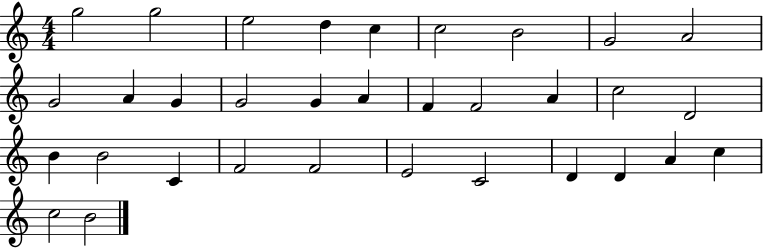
X:1
T:
M:4/4
L:1/8
K:C
g4 g4 | e4 d2 c2 | c4 B4 | G4 A4 |
G4 A2 G2 | G4 G2 A2 | F2 F4 A2 | c4 D4 |
B2 B4 C2 | F4 F4 | E4 C4 | D2 D2 A2 c2 |
c4 B4 |]